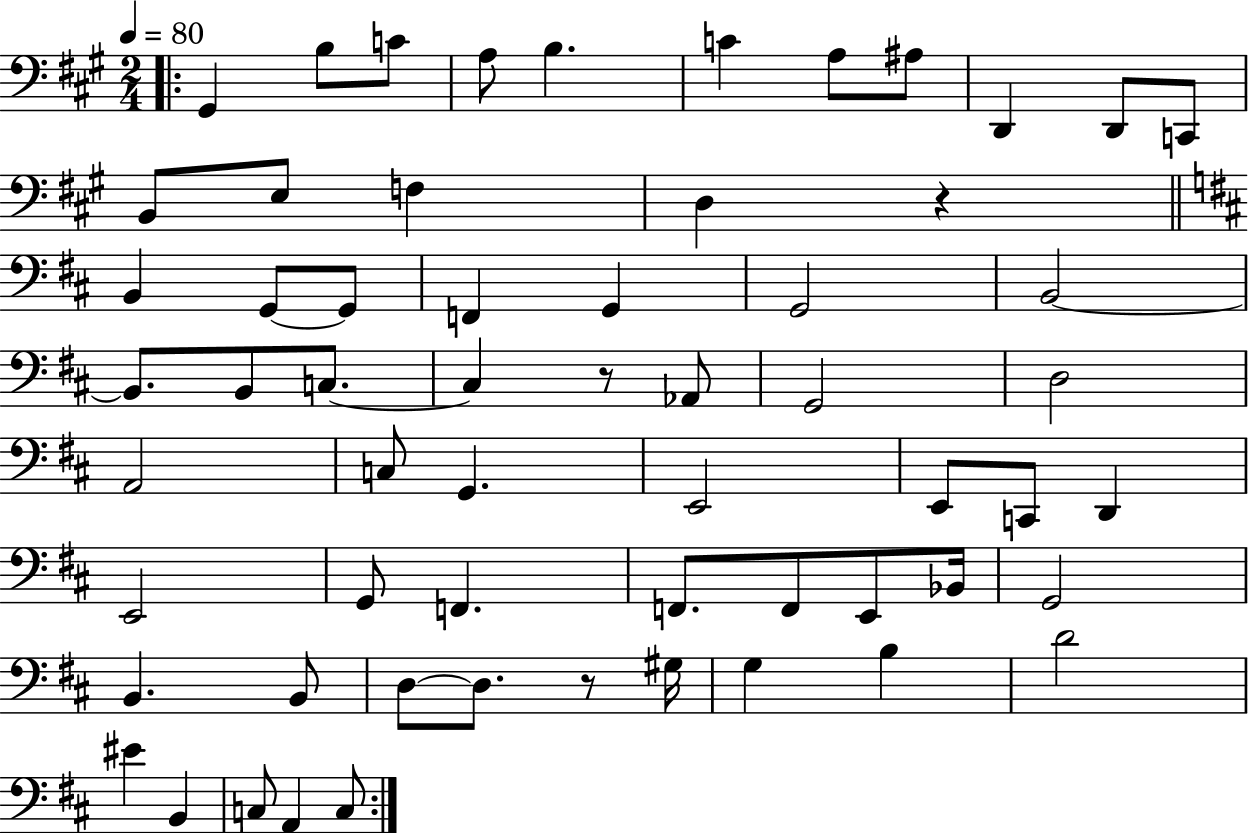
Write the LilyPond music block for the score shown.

{
  \clef bass
  \numericTimeSignature
  \time 2/4
  \key a \major
  \tempo 4 = 80
  \repeat volta 2 { \bar ".|:" gis,4 b8 c'8 | a8 b4. | c'4 a8 ais8 | d,4 d,8 c,8 | \break b,8 e8 f4 | d4 r4 | \bar "||" \break \key d \major b,4 g,8~ g,8 | f,4 g,4 | g,2 | b,2~ | \break b,8. b,8 c8.~ | c4 r8 aes,8 | g,2 | d2 | \break a,2 | c8 g,4. | e,2 | e,8 c,8 d,4 | \break e,2 | g,8 f,4. | f,8. f,8 e,8 bes,16 | g,2 | \break b,4. b,8 | d8~ d8. r8 gis16 | g4 b4 | d'2 | \break eis'4 b,4 | c8 a,4 c8 | }
}